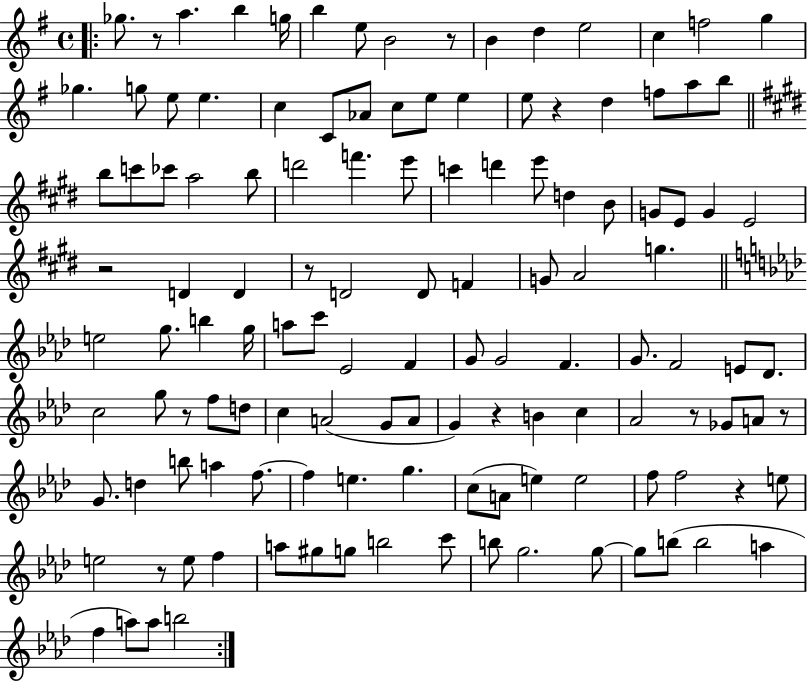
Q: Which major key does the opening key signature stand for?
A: G major